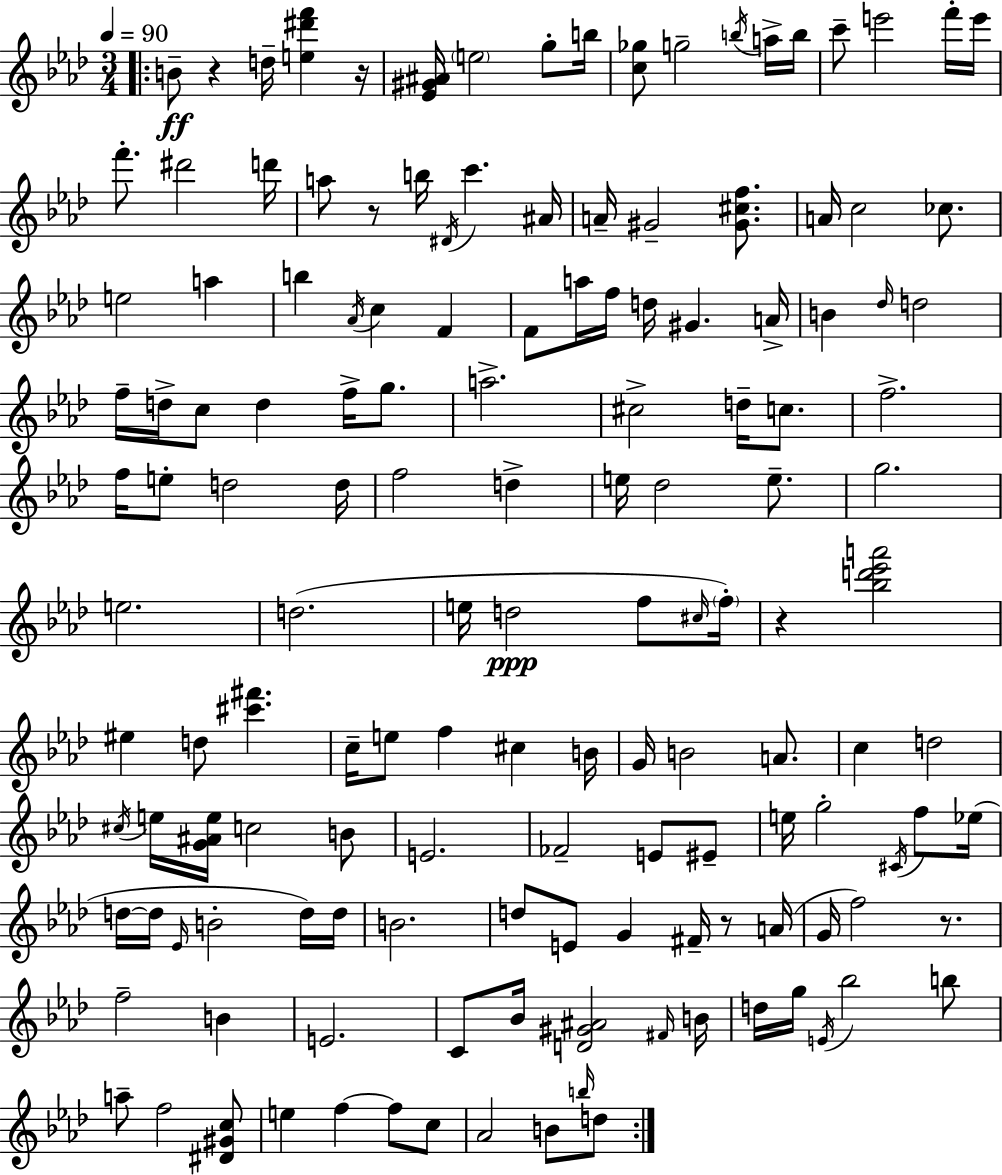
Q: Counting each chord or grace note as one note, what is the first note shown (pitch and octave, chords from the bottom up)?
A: B4